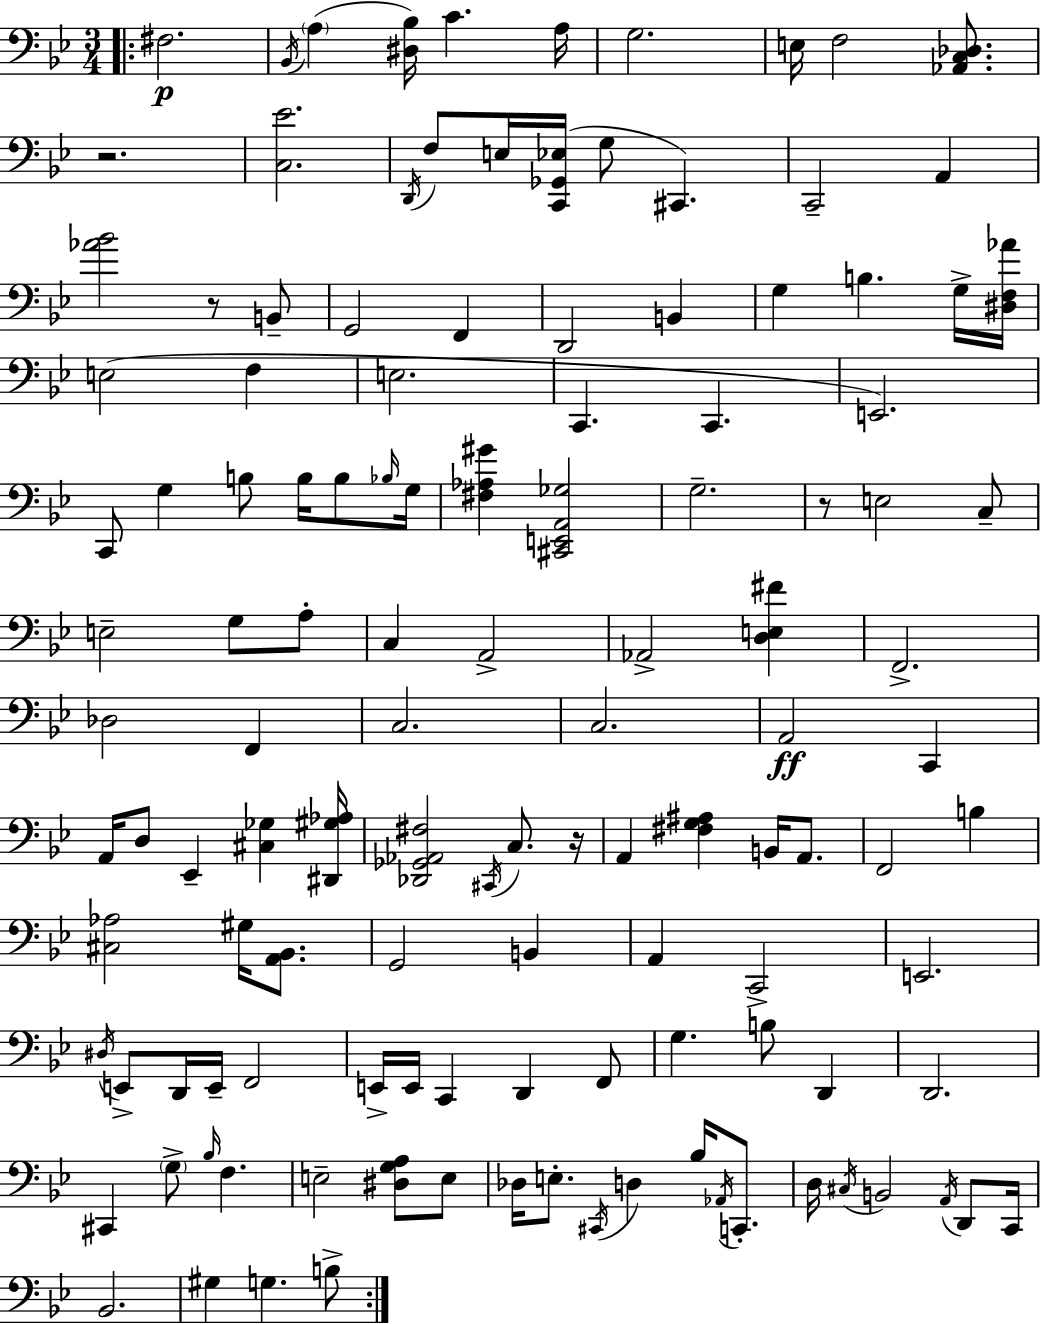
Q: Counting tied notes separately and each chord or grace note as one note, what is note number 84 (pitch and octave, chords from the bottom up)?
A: D#3